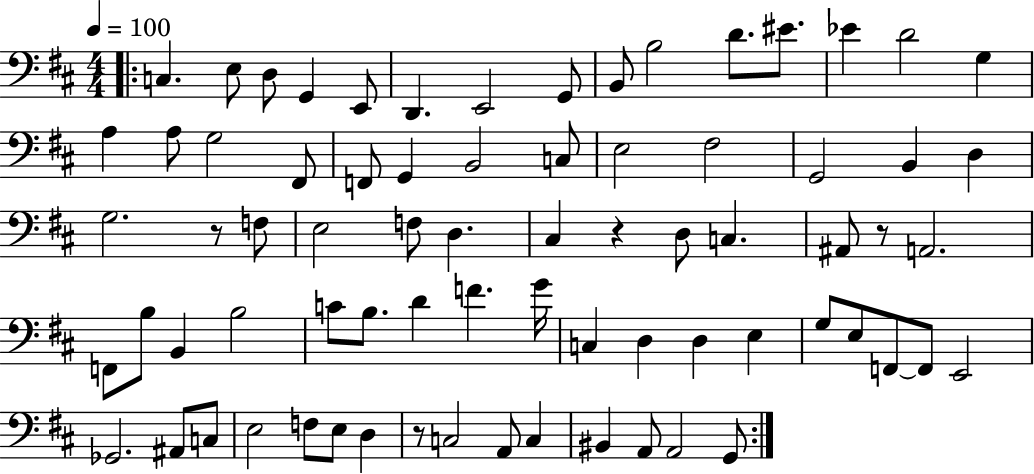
X:1
T:
M:4/4
L:1/8
Q:1/4=100
K:D clef=bass
|: =C,3 E, D, G,,2 E,, | D,,3 E,,4 G,, | B,, B,4 D3/2 ^E3/2 | _E2 D4 G,2 |
A,2 A, G,4 F,, | =F,, G,,2 B,,4 =C, | E,4 F,4 | G,,4 B,,2 D,2 |
G,6 z =F, | E,4 =F, D,3 | C,2 z2 D, =C,3 | ^A,, z =A,,6 |
=F,, B, B,,2 B,4 | =C B,3/2 D2 =F3 G/2 | =C,2 D,2 D,2 E,2 | G, E, =F,,- =F,, E,,4 |
_G,,6 ^A,, =C, | E,4 =F, E, D,2 | z =C,4 A,, =C,2 | ^B,,2 A,, A,,4 G,, :|